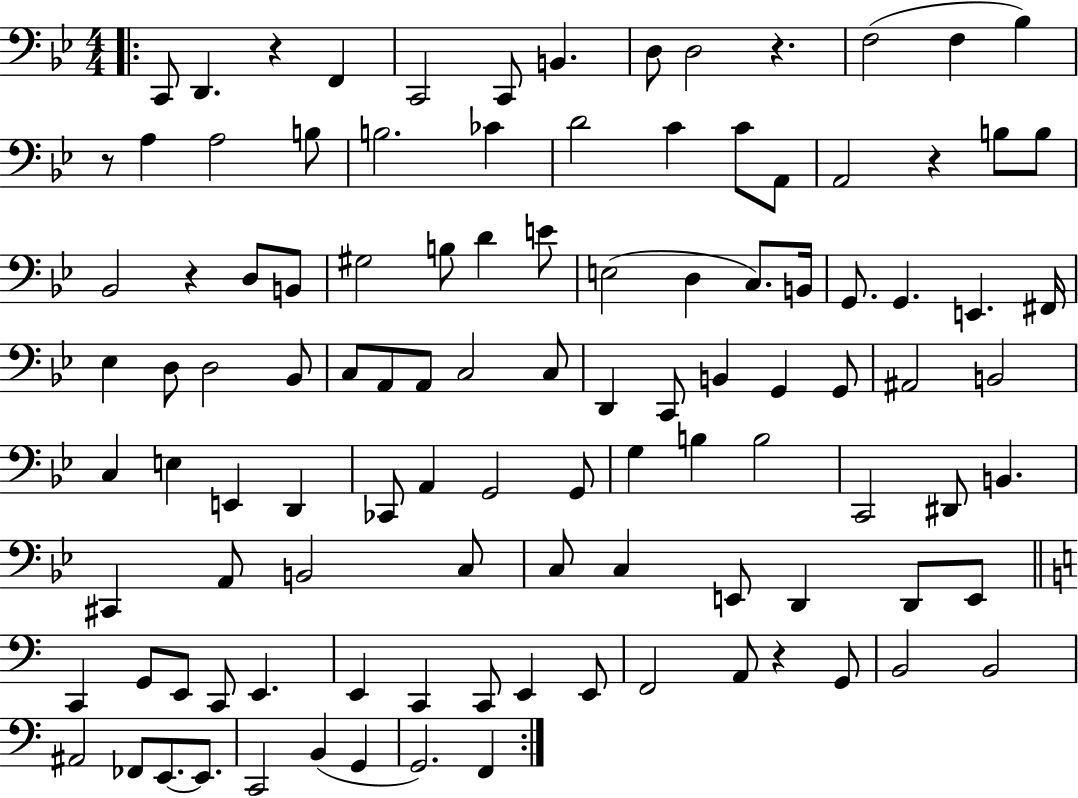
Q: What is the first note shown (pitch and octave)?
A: C2